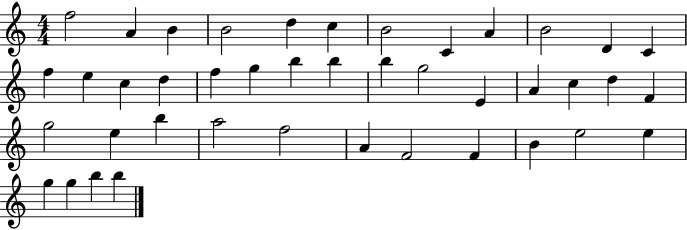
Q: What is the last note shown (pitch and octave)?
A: B5